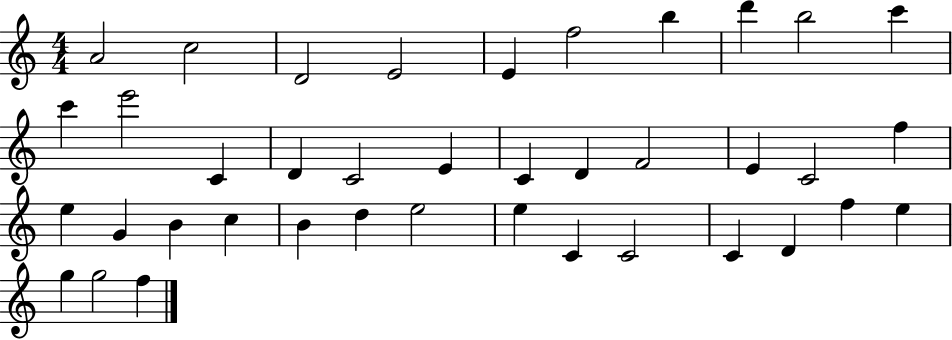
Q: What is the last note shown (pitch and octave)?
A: F5